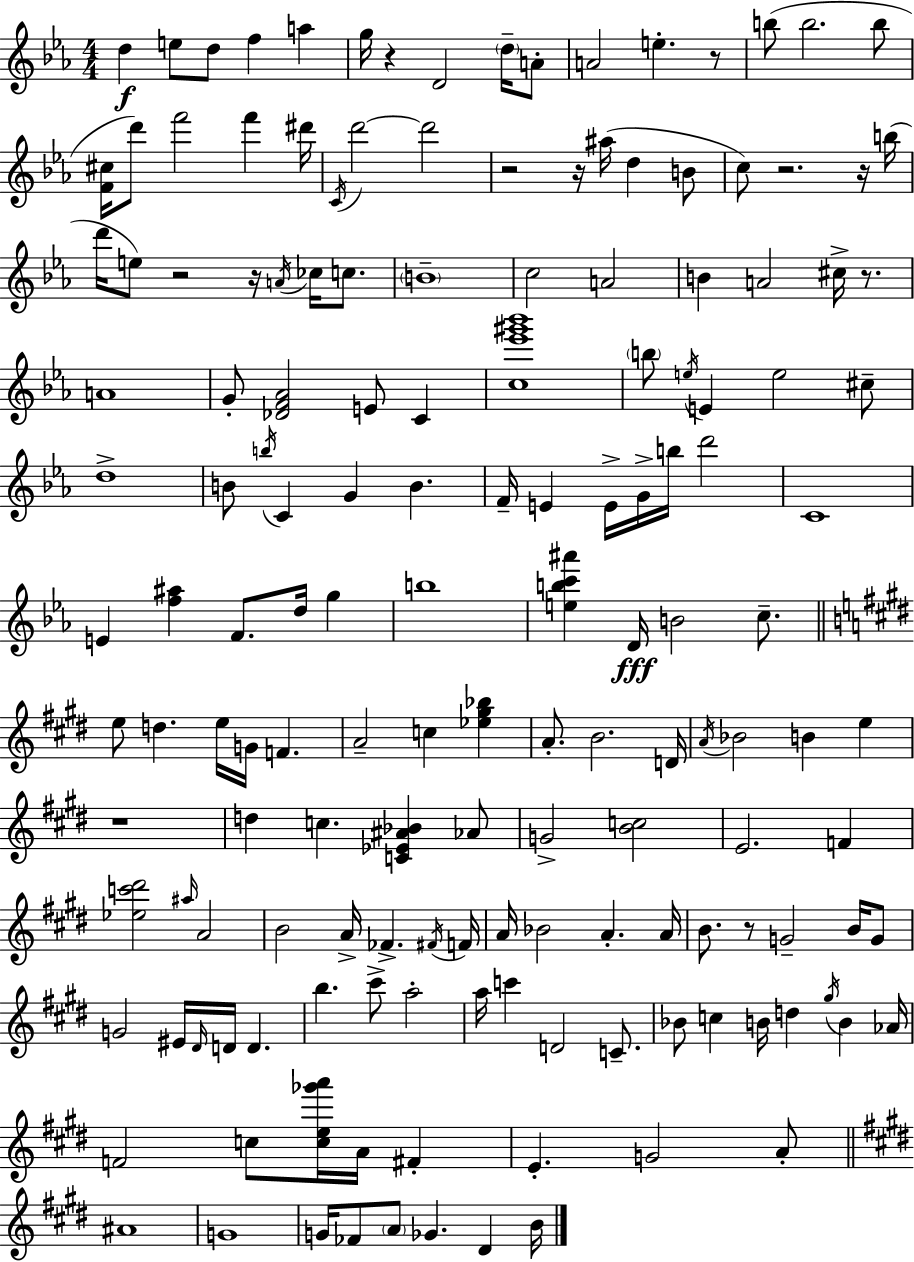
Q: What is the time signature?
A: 4/4